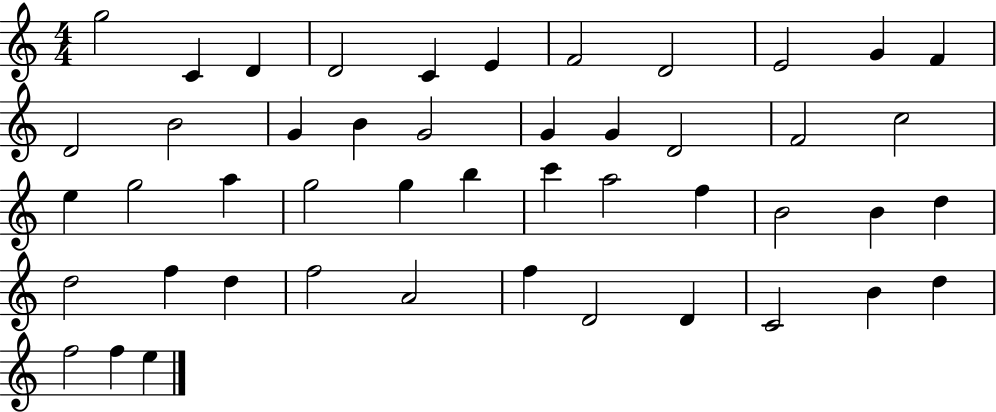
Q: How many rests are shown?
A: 0